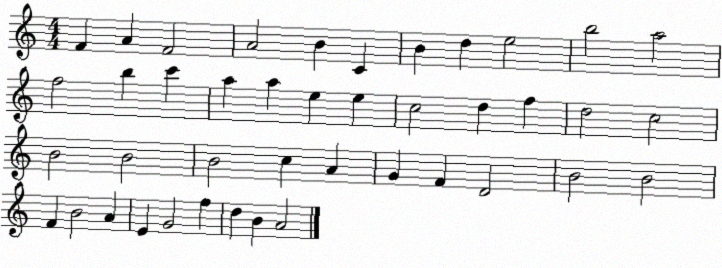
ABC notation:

X:1
T:
M:4/4
L:1/8
K:C
F2 A2 F4 | A4 B2 C2 | B2 d2 e4 | b4 a4 |
f4 b2 c'2 | a2 a2 e2 e2 | c4 d2 f2 | d4 c4 |
B4 B4 | B4 c2 A2 | G2 F2 D4 | B4 B4 |
F2 B4 A2 | E2 G4 f2 | d2 B2 A4 |]